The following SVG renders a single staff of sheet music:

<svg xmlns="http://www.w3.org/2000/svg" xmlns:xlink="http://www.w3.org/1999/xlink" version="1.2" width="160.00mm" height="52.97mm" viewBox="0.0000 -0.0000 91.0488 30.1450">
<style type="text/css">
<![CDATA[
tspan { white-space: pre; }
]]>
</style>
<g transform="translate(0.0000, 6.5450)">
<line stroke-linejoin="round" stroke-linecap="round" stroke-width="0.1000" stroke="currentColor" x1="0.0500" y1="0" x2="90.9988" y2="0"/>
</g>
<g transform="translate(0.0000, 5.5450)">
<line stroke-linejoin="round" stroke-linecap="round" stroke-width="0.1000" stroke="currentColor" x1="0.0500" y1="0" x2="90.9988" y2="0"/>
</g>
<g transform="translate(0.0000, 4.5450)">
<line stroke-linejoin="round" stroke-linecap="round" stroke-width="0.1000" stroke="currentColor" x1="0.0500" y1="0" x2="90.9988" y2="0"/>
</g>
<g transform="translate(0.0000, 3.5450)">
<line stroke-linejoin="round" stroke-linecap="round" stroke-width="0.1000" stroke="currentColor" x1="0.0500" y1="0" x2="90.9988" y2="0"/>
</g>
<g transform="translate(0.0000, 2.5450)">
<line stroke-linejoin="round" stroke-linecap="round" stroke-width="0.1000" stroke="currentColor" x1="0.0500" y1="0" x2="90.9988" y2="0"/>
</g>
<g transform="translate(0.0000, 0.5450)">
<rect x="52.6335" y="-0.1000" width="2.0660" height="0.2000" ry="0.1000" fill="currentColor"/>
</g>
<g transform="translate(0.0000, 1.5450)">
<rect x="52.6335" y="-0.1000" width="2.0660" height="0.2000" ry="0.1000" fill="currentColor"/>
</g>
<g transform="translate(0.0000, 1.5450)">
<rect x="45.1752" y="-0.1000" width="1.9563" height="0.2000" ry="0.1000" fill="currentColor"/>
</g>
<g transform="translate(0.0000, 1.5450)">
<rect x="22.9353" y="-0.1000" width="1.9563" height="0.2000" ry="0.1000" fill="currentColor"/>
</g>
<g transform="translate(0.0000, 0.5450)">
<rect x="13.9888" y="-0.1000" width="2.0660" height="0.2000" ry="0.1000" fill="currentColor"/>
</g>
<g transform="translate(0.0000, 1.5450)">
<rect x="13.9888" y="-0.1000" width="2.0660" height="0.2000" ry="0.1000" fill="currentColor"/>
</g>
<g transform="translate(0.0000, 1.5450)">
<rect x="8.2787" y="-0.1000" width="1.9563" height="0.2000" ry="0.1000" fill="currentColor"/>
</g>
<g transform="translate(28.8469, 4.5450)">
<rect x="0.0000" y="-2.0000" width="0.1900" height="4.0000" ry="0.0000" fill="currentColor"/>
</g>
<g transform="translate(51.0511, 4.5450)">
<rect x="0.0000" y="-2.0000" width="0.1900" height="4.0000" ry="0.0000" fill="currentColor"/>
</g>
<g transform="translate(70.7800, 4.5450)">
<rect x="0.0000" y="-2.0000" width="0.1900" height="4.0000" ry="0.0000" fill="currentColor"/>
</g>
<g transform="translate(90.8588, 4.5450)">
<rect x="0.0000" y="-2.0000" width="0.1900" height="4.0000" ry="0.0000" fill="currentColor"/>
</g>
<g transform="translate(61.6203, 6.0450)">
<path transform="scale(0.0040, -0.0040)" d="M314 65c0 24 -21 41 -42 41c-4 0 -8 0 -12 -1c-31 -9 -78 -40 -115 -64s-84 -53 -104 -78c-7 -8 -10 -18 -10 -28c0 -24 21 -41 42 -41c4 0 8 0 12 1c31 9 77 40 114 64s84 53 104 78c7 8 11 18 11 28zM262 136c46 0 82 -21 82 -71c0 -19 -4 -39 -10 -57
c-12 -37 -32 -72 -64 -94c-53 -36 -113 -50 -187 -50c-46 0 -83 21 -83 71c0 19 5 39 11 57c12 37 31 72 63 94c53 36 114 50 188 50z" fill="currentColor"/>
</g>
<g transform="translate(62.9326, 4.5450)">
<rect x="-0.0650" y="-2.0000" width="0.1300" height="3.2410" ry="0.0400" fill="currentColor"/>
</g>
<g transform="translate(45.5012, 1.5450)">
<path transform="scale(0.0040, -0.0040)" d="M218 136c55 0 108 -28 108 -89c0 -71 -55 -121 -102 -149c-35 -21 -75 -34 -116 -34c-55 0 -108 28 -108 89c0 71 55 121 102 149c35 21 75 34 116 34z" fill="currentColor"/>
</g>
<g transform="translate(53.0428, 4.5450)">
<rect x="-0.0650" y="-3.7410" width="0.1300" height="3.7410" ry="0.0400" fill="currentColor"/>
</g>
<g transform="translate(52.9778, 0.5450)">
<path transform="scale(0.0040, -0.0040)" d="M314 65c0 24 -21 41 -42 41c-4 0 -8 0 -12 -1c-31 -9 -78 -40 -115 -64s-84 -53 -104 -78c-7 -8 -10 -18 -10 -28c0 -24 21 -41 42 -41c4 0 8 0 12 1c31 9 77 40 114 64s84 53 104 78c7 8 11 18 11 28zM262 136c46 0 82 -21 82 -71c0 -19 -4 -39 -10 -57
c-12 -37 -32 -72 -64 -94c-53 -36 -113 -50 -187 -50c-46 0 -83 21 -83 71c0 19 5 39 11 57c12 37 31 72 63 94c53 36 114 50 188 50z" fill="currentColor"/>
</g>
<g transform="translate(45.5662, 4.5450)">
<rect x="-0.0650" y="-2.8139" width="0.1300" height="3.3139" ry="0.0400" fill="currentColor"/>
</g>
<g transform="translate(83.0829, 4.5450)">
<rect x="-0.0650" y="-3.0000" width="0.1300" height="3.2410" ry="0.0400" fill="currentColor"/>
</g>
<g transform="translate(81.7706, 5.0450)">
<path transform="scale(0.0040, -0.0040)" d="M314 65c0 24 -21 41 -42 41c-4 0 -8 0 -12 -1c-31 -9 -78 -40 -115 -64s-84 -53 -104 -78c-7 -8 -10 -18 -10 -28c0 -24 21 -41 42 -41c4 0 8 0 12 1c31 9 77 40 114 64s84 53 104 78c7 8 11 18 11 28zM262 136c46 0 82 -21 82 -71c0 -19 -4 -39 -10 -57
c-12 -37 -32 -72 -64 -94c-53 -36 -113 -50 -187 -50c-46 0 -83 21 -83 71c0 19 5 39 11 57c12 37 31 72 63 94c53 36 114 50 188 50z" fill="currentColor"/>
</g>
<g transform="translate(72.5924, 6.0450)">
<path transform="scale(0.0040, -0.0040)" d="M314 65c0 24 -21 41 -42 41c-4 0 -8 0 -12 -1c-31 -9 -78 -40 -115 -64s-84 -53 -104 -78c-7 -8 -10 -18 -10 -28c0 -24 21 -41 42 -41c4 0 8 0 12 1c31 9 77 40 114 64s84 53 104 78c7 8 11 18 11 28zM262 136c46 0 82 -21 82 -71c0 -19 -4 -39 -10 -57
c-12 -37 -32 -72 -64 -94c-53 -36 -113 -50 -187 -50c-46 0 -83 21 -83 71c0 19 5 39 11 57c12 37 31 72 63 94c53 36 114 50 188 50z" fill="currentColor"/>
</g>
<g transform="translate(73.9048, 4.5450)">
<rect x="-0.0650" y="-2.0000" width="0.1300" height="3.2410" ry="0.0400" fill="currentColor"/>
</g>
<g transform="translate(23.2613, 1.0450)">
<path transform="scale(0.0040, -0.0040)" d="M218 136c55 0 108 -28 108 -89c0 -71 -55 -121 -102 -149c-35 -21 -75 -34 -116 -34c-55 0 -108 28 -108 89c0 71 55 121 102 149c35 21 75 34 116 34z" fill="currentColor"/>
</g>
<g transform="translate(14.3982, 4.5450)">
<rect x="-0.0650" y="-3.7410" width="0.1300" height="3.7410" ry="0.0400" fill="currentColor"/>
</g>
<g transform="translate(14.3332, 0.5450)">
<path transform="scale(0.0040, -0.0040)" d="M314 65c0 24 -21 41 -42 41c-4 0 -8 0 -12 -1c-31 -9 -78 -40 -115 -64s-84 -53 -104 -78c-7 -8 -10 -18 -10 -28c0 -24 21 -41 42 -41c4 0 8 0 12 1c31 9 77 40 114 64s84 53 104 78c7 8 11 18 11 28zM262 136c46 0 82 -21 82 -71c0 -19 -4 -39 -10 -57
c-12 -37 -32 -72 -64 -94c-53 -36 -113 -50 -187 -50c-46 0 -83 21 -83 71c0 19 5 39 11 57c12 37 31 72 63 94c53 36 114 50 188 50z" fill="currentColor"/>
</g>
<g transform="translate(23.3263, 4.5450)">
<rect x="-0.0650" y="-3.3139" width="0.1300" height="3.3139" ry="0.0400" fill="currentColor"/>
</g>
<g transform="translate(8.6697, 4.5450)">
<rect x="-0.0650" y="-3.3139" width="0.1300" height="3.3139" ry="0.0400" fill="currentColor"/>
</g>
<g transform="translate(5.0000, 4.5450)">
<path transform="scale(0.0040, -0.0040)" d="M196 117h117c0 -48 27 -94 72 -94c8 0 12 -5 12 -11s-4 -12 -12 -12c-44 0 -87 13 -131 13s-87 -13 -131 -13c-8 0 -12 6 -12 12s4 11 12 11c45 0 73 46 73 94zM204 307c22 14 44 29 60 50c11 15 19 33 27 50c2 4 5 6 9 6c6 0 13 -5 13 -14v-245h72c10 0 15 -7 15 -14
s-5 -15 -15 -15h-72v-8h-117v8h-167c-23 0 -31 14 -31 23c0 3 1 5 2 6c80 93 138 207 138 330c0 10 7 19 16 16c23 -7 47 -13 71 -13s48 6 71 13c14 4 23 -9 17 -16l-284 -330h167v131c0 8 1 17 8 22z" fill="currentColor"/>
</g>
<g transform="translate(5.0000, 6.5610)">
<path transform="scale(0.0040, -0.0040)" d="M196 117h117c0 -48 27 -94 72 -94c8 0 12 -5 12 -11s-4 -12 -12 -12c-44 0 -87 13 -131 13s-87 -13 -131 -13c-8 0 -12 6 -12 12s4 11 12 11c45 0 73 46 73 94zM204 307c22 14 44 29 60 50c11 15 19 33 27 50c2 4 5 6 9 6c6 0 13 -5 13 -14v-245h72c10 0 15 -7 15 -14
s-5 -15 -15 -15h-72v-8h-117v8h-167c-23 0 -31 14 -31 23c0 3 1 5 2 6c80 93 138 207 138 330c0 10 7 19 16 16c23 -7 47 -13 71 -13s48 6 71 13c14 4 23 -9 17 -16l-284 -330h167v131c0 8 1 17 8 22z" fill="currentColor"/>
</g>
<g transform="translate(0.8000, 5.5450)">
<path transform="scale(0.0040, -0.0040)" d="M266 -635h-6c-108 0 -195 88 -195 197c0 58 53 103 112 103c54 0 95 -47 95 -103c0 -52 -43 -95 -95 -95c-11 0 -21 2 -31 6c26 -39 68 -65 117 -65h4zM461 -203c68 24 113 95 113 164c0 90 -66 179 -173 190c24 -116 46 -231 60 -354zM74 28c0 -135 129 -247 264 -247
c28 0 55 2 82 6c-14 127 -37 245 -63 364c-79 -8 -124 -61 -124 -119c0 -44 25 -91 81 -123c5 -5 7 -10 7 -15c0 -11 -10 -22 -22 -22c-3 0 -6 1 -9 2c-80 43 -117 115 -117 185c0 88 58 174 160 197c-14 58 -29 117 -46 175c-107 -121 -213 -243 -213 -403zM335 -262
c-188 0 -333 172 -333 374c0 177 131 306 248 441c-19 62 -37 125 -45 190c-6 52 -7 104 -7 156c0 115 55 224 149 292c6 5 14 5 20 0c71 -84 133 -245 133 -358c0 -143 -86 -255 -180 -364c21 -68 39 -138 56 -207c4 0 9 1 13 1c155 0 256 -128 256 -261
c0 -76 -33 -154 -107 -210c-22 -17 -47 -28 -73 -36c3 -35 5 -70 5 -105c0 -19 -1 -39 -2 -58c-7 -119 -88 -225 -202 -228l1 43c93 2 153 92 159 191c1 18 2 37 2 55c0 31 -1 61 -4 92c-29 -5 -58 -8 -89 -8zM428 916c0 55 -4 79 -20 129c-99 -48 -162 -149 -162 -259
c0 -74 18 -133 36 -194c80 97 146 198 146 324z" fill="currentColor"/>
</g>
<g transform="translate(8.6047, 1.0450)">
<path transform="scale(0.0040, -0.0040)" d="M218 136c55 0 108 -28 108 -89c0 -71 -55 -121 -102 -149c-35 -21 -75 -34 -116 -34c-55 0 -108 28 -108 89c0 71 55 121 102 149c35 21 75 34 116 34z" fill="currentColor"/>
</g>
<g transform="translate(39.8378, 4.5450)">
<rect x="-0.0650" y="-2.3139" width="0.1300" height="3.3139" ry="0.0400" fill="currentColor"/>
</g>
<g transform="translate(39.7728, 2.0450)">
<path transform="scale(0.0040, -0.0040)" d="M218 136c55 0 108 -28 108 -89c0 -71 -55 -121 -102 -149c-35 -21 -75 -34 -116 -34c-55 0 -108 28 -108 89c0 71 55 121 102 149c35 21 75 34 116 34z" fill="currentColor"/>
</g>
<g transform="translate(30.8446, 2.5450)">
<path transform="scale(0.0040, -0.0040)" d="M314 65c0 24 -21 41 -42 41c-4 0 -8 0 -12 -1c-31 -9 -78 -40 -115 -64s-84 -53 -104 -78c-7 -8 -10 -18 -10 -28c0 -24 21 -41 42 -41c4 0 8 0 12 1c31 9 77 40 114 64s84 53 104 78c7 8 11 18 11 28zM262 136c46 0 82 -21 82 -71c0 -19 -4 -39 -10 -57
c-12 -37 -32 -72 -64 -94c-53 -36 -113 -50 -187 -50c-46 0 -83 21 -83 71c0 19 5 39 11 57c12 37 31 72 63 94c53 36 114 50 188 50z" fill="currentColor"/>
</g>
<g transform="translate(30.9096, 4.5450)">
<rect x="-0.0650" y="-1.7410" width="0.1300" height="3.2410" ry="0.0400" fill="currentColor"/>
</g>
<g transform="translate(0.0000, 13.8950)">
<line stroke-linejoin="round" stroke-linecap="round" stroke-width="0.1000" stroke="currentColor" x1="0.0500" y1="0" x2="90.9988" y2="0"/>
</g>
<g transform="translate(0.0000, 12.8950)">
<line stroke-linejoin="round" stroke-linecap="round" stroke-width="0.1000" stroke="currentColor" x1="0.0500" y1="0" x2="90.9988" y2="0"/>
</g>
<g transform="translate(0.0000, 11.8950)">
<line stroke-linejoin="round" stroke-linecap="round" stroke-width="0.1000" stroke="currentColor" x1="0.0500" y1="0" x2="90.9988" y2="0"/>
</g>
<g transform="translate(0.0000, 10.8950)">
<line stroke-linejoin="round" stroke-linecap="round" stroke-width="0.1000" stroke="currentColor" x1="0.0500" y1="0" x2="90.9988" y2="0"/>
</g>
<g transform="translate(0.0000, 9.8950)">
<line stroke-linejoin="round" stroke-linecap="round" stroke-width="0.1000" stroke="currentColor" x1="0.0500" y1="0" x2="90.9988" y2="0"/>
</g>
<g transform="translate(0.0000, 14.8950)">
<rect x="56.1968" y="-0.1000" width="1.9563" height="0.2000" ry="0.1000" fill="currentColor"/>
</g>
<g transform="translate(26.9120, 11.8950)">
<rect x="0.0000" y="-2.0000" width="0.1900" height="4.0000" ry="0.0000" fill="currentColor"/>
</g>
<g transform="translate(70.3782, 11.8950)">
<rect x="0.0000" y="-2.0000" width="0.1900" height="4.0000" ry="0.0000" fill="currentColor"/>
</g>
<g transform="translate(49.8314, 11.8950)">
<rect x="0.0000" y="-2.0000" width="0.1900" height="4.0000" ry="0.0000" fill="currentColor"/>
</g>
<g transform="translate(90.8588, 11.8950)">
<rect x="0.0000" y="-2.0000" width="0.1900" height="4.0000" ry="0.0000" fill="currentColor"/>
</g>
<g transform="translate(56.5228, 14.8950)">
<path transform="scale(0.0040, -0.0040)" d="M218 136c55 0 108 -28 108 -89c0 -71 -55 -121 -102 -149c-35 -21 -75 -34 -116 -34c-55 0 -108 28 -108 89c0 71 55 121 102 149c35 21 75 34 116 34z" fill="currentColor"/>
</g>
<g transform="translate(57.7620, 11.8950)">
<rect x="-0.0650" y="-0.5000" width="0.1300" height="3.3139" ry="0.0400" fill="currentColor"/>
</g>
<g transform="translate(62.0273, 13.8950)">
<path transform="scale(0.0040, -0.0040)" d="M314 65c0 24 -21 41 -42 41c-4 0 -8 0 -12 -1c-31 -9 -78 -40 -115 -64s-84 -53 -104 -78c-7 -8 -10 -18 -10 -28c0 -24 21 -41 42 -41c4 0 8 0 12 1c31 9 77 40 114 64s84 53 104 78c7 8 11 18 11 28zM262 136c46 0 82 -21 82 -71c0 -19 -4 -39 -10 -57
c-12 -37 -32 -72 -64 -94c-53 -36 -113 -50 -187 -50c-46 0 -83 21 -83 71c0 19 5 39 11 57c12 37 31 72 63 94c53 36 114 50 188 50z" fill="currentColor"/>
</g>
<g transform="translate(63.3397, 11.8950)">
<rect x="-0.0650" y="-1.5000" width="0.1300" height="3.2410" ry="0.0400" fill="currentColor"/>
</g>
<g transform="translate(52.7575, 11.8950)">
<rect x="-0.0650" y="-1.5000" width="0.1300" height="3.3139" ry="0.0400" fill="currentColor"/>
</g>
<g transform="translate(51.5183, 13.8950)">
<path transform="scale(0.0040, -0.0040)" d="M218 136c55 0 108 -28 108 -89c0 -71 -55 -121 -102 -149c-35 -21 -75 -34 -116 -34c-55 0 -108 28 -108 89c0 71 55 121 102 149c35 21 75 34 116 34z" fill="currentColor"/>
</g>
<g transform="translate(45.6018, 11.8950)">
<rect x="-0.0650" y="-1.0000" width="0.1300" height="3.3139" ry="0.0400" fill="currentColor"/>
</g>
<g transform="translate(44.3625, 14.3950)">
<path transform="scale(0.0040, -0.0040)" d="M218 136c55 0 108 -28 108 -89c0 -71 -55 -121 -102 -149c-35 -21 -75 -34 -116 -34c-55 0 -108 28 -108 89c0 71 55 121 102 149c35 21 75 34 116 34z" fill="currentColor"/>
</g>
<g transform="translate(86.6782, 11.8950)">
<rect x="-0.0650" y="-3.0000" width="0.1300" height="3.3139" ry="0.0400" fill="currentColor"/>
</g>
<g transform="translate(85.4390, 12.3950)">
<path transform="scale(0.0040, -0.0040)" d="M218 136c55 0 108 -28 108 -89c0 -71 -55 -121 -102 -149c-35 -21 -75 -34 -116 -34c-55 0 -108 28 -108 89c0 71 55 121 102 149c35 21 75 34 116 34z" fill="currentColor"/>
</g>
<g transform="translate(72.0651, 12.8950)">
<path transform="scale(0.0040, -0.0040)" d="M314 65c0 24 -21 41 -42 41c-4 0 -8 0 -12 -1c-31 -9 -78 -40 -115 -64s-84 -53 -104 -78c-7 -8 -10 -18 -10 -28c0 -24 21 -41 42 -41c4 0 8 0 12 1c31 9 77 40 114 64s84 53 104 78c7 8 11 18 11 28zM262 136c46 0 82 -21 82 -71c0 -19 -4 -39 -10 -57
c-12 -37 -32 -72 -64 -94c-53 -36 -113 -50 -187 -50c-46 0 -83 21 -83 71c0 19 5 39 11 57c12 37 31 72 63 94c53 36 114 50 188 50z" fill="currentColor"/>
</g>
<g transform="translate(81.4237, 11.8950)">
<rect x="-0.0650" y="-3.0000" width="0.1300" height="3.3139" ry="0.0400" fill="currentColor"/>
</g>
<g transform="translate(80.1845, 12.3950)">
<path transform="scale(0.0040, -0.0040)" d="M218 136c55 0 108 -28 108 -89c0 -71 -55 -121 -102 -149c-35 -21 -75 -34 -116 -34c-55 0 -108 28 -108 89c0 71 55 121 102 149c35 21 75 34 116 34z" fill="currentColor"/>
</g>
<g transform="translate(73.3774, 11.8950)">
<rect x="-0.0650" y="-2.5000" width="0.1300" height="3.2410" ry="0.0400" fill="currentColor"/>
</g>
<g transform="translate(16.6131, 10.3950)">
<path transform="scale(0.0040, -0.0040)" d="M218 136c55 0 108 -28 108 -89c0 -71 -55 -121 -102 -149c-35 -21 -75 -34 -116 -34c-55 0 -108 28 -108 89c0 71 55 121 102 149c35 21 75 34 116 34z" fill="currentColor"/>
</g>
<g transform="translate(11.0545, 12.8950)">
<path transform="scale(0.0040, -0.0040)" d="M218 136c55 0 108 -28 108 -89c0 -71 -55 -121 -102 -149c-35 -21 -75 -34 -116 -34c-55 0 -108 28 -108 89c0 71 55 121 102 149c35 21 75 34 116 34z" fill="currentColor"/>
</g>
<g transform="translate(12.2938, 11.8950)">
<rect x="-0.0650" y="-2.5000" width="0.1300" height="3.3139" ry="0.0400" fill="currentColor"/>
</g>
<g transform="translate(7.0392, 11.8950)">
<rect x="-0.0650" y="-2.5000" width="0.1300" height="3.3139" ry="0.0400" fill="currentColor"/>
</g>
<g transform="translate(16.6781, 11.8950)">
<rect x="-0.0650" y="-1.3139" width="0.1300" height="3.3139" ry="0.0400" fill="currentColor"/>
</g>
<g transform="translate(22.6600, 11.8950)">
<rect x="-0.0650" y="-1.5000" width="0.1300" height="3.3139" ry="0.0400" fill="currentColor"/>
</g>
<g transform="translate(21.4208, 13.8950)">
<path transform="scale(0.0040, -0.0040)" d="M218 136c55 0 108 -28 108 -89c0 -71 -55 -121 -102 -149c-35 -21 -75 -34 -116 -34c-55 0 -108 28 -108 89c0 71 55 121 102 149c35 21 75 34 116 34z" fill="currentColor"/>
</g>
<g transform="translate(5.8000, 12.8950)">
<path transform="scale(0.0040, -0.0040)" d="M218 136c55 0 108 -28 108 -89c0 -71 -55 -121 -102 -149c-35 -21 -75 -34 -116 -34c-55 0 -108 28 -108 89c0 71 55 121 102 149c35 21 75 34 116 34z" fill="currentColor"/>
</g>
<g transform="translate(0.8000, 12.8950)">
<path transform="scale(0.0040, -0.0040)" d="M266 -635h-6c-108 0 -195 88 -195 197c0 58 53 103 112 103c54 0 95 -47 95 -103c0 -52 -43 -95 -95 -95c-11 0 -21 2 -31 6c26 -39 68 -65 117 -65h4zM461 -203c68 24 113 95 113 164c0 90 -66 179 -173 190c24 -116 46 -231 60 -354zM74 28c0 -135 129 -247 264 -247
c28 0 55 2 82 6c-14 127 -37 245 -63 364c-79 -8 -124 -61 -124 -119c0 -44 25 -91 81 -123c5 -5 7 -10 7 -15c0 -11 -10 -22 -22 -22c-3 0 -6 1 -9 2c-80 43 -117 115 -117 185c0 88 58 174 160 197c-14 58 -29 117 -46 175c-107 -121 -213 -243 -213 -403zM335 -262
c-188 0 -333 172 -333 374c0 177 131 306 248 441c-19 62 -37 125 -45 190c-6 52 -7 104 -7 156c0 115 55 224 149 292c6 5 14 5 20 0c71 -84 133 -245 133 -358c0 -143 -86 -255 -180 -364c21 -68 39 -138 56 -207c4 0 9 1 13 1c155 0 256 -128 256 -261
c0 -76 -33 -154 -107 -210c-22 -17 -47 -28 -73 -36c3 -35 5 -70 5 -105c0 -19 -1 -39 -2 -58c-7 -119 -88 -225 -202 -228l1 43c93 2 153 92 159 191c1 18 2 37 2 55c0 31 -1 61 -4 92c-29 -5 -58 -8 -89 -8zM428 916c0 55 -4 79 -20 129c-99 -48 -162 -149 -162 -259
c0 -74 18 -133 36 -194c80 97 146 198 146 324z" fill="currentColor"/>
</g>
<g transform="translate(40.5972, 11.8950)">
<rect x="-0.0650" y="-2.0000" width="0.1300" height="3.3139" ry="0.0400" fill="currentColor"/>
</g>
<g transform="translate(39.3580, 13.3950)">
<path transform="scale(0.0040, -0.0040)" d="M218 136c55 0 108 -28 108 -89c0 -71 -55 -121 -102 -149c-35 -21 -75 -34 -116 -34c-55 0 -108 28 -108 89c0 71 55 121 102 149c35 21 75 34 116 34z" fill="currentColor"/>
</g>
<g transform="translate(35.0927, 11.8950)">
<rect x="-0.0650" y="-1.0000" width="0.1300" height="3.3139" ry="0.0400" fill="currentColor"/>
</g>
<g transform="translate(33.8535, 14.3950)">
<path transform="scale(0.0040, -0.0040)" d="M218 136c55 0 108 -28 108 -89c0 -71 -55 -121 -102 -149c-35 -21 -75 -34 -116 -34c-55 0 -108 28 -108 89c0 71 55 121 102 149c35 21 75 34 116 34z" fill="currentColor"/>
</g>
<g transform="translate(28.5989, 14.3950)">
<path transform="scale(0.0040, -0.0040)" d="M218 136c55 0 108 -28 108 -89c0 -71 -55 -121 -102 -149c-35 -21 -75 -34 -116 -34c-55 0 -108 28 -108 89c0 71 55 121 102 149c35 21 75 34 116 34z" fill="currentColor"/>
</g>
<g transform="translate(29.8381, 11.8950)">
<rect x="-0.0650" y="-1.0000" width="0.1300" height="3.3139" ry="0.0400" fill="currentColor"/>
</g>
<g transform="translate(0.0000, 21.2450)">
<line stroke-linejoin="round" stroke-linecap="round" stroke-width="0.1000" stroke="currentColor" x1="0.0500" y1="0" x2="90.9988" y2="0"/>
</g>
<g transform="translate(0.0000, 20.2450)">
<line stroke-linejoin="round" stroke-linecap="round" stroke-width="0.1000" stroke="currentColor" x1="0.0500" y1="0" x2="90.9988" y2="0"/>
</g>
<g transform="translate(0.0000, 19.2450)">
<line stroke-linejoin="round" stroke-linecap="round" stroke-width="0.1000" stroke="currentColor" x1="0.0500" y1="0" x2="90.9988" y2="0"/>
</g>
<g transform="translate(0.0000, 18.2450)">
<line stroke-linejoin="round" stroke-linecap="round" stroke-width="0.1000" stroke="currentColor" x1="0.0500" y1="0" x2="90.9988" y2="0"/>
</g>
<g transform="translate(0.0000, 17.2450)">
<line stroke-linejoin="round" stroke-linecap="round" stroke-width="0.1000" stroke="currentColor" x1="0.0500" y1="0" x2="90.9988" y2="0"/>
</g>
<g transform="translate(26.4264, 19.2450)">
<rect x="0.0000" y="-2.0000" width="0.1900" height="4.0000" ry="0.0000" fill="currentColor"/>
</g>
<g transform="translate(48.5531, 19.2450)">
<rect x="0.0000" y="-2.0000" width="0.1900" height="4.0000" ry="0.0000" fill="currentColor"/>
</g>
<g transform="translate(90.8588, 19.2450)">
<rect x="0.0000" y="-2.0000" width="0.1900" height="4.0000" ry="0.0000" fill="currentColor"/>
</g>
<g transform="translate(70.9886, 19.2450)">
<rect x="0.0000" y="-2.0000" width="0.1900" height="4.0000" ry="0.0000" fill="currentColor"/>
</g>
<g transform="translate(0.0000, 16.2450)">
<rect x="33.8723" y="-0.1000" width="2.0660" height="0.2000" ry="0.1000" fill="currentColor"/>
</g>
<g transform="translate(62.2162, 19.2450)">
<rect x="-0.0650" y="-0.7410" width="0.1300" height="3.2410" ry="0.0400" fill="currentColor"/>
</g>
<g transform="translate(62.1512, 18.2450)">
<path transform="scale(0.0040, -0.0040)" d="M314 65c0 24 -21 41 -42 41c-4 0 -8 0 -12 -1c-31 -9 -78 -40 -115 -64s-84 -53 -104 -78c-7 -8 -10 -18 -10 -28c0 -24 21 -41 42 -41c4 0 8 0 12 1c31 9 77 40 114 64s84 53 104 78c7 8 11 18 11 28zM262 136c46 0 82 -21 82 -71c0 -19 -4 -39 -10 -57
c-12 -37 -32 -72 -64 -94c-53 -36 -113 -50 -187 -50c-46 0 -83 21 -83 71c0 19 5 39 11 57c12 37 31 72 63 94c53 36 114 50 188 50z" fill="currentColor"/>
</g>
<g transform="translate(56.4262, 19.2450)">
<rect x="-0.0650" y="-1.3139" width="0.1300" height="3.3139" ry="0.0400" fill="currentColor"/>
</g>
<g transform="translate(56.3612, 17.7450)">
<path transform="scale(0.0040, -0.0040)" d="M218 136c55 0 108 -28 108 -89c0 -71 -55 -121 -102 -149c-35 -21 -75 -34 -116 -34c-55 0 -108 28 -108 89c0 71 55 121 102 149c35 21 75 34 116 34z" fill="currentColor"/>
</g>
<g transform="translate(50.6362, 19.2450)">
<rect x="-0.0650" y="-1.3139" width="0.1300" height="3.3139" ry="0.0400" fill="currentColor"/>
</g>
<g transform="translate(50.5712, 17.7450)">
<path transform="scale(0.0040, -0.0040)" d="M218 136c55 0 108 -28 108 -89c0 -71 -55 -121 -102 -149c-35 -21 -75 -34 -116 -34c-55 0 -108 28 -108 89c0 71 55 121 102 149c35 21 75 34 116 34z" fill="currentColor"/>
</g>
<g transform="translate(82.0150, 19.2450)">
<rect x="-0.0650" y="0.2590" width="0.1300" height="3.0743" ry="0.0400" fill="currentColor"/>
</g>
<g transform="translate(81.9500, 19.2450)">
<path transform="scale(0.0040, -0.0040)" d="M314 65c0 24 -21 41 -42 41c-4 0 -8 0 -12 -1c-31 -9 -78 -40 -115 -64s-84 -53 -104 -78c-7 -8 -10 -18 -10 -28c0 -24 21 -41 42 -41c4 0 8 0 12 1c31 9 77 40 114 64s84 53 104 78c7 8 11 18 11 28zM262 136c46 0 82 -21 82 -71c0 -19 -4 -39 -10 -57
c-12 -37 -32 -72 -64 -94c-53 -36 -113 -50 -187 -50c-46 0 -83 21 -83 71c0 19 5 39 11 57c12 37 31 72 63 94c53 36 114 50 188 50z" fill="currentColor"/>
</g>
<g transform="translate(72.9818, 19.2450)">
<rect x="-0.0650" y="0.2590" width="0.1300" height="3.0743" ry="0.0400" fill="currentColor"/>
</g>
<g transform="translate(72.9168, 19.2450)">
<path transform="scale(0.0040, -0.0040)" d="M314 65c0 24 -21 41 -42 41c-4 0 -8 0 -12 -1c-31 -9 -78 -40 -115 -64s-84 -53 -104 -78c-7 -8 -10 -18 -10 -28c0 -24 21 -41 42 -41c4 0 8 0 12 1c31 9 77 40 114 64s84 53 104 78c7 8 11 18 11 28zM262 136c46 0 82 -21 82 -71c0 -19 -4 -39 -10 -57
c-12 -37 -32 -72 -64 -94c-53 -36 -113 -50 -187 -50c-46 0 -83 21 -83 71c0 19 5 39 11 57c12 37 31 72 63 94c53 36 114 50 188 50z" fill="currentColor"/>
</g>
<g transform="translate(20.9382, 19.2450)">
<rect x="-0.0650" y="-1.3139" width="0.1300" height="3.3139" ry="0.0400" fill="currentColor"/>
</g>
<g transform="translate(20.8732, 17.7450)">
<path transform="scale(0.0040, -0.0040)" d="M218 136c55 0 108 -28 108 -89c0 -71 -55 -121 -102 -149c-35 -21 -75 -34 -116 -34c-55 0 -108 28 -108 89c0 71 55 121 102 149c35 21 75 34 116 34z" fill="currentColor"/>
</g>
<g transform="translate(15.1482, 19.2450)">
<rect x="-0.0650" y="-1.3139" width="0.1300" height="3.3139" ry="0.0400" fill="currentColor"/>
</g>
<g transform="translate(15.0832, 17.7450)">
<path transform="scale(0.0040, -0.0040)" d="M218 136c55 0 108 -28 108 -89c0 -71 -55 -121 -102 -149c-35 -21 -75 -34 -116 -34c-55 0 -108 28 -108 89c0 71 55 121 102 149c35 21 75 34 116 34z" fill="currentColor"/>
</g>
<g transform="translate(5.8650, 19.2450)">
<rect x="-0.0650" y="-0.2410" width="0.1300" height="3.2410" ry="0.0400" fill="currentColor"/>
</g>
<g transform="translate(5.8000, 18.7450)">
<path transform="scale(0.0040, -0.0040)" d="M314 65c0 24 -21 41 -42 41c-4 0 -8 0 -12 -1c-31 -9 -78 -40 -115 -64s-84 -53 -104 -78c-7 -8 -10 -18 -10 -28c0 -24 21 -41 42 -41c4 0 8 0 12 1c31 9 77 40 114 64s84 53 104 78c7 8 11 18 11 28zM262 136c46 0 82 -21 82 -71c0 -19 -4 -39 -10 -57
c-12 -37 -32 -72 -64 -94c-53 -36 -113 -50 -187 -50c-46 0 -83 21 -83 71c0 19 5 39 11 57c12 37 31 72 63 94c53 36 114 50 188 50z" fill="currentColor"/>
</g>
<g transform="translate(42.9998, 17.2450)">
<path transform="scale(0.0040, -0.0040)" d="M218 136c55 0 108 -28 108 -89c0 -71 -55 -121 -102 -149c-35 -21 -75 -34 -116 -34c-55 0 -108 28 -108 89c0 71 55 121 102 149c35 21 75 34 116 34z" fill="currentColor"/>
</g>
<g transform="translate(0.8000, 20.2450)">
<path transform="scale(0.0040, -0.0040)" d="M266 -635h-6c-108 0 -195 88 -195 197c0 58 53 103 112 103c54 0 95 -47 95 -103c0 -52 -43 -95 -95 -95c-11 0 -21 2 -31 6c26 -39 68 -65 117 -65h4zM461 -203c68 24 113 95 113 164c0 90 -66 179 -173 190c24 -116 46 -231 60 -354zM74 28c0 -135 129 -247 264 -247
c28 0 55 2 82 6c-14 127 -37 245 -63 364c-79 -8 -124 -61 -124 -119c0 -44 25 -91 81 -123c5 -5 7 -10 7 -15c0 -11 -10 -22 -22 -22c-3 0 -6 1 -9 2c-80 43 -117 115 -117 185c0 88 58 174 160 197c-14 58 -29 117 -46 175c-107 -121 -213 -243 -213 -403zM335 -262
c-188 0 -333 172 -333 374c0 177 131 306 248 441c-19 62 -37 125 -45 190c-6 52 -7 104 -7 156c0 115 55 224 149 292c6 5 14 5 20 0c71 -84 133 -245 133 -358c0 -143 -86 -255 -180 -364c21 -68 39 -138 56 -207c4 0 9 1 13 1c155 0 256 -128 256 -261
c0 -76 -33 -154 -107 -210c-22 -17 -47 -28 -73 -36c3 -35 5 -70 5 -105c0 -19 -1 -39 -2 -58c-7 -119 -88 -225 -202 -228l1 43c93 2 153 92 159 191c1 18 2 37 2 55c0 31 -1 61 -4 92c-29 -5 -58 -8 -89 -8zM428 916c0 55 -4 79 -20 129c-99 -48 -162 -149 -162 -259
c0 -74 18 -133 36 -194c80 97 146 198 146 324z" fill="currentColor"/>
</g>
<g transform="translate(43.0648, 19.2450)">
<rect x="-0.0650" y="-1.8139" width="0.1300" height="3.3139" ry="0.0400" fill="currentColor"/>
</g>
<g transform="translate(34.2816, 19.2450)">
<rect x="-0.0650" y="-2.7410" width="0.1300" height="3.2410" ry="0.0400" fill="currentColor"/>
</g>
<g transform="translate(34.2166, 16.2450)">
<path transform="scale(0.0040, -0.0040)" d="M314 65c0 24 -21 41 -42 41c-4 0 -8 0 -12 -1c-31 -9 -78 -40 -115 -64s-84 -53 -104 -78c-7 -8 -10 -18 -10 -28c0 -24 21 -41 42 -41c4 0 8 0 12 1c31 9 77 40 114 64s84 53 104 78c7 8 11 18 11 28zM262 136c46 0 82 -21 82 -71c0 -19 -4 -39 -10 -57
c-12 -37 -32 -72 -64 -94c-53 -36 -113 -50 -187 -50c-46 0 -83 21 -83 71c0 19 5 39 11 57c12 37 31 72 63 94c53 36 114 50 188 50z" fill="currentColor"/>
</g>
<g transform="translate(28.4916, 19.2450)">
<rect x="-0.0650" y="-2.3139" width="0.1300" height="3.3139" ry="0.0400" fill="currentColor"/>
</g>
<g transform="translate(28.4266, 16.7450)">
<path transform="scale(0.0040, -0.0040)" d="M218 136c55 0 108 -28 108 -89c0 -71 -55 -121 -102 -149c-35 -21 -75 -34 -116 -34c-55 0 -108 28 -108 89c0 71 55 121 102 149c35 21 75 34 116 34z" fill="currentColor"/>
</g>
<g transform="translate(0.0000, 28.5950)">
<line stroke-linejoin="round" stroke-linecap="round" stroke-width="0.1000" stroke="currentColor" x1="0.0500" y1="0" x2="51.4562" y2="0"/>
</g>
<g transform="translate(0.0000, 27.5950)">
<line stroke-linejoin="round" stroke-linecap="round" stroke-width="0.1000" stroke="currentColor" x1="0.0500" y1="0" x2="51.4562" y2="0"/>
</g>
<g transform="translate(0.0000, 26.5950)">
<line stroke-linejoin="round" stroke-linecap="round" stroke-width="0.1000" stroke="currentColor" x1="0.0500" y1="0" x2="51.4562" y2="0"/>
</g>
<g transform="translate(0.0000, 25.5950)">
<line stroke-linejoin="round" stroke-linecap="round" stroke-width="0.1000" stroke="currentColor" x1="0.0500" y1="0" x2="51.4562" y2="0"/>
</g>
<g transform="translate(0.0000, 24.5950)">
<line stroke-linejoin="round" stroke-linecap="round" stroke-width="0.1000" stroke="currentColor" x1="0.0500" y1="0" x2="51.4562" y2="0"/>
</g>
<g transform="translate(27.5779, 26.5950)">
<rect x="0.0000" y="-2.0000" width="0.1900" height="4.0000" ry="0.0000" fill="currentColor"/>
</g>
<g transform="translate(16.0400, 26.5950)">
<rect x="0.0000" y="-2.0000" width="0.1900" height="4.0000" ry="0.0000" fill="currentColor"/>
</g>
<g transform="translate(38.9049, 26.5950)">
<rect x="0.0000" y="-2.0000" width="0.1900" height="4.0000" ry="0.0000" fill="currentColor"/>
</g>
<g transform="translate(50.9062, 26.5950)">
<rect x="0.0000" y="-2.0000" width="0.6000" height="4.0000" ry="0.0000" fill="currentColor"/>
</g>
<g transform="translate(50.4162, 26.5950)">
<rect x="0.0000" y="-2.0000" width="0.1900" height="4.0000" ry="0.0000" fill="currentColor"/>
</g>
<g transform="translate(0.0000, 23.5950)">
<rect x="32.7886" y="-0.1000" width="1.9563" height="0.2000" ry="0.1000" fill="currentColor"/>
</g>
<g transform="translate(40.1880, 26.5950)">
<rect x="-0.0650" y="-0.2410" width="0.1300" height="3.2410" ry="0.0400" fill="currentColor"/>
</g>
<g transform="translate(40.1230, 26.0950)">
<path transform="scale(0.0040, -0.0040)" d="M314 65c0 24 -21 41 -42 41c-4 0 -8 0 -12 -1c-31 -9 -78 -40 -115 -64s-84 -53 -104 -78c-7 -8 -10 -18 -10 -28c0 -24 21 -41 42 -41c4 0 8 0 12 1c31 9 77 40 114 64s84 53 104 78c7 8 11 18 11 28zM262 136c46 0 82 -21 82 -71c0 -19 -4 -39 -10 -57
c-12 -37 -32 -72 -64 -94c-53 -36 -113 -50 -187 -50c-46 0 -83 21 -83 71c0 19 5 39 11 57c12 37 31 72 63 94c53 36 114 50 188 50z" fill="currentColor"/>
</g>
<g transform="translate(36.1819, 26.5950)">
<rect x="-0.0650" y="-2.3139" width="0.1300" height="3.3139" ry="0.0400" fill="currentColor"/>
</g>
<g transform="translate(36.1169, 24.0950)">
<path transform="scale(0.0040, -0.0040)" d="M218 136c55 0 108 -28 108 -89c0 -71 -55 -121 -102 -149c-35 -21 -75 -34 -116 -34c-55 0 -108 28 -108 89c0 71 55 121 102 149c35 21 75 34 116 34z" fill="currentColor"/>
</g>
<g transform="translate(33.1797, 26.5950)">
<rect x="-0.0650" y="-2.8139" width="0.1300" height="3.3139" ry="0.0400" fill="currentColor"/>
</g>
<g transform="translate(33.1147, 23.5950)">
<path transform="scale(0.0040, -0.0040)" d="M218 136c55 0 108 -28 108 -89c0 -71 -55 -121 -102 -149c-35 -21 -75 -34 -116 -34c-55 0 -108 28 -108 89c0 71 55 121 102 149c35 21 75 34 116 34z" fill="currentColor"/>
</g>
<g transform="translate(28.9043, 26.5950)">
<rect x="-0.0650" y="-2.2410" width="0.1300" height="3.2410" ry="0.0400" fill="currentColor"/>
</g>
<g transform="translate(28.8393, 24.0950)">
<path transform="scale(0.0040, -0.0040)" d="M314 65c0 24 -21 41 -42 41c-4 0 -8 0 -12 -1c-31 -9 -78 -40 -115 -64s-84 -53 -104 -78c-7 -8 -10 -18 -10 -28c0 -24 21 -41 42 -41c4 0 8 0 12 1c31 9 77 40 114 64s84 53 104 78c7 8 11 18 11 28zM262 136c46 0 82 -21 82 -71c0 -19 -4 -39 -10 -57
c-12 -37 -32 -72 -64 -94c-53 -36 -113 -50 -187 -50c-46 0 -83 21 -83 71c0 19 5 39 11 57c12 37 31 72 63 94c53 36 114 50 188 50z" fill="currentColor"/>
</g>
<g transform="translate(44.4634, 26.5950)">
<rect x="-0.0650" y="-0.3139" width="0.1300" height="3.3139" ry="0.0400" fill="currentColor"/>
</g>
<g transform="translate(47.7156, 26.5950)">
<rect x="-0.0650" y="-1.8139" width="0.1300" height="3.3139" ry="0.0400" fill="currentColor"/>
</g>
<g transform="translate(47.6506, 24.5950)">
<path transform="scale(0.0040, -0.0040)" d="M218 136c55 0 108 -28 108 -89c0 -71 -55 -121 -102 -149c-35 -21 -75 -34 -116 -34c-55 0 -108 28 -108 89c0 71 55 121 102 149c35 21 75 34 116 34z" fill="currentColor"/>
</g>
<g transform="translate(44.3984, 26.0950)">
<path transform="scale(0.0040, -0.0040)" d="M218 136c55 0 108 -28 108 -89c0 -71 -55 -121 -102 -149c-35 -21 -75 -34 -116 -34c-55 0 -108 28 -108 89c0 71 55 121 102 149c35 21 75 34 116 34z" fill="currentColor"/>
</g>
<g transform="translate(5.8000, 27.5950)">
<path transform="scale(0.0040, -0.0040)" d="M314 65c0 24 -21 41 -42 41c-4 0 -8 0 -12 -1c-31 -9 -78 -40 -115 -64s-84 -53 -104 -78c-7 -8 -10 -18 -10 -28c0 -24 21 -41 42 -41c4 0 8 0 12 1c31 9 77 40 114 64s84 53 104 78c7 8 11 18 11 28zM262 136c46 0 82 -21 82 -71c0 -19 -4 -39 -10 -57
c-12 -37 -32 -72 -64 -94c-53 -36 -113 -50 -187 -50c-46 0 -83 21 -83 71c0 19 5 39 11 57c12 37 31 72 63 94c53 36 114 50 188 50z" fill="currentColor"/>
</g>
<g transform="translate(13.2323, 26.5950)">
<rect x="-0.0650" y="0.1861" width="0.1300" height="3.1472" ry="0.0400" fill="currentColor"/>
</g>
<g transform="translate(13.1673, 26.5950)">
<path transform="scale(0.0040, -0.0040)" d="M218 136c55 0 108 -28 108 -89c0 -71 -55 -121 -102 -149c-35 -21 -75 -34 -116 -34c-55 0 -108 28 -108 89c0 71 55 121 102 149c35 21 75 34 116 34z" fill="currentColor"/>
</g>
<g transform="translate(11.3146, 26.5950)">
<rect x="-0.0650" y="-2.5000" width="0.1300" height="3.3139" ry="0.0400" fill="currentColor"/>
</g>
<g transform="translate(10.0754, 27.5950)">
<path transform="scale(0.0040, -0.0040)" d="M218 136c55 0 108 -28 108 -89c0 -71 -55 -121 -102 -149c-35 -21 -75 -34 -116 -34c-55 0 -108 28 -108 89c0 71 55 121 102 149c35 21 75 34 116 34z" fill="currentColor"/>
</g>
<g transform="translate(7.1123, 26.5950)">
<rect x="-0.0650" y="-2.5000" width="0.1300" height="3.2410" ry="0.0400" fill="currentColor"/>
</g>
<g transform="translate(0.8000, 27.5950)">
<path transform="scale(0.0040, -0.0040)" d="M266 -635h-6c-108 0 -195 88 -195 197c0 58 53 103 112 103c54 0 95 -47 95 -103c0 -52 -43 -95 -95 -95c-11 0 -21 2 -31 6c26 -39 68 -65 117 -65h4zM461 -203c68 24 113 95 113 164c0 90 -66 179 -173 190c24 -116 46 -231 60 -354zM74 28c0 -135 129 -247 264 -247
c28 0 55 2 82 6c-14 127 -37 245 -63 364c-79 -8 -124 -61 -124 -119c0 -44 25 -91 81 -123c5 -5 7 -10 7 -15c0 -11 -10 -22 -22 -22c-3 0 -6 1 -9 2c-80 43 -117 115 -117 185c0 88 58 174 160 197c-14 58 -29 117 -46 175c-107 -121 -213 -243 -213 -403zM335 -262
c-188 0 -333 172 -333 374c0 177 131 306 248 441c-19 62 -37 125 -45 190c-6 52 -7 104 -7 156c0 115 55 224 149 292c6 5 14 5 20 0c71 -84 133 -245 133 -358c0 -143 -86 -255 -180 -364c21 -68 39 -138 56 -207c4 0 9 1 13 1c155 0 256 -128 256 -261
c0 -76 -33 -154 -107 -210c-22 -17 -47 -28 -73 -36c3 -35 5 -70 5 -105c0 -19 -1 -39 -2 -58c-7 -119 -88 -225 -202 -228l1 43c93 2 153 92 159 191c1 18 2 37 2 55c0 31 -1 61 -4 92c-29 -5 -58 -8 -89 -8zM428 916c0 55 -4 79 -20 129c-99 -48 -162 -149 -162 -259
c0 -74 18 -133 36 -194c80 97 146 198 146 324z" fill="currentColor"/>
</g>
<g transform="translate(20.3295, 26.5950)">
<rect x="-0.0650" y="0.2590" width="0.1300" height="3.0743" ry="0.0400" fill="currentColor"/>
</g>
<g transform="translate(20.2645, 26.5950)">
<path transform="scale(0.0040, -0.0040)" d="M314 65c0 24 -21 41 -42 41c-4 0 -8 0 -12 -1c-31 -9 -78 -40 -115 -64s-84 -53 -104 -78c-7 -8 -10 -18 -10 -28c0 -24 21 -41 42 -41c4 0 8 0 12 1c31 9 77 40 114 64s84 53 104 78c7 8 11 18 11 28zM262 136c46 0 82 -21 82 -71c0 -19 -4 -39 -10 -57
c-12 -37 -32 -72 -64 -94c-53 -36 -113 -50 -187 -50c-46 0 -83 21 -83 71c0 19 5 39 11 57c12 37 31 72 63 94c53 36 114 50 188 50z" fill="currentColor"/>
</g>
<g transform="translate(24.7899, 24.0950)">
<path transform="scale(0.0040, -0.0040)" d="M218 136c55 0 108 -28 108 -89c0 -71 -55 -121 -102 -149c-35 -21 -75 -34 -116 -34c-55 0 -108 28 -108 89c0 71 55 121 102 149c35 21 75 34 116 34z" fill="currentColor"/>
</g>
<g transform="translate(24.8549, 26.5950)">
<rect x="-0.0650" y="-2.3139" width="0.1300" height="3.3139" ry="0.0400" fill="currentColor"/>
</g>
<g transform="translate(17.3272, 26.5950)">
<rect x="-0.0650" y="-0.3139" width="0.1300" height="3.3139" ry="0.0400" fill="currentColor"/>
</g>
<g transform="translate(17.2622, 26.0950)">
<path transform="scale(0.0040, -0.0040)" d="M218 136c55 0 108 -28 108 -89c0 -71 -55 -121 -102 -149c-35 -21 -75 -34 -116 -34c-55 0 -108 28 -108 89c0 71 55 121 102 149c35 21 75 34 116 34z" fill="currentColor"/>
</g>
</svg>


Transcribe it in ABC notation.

X:1
T:
M:4/4
L:1/8
K:C
b2 c'4 b2 | f4 g2 a2 | c'4 F4 | F4 A4 |
G2 G2 e2 E2 | D2 D2 F2 D2 | E2 C2 E4 | G4 A2 A2 |
c4 e2 e2 | g2 a4 f2 | e2 e2 d4 | B4 B4 |
G4 G2 B2 | c2 B4 g2 | g4 a2 g2 | c4 c2 f2 |]